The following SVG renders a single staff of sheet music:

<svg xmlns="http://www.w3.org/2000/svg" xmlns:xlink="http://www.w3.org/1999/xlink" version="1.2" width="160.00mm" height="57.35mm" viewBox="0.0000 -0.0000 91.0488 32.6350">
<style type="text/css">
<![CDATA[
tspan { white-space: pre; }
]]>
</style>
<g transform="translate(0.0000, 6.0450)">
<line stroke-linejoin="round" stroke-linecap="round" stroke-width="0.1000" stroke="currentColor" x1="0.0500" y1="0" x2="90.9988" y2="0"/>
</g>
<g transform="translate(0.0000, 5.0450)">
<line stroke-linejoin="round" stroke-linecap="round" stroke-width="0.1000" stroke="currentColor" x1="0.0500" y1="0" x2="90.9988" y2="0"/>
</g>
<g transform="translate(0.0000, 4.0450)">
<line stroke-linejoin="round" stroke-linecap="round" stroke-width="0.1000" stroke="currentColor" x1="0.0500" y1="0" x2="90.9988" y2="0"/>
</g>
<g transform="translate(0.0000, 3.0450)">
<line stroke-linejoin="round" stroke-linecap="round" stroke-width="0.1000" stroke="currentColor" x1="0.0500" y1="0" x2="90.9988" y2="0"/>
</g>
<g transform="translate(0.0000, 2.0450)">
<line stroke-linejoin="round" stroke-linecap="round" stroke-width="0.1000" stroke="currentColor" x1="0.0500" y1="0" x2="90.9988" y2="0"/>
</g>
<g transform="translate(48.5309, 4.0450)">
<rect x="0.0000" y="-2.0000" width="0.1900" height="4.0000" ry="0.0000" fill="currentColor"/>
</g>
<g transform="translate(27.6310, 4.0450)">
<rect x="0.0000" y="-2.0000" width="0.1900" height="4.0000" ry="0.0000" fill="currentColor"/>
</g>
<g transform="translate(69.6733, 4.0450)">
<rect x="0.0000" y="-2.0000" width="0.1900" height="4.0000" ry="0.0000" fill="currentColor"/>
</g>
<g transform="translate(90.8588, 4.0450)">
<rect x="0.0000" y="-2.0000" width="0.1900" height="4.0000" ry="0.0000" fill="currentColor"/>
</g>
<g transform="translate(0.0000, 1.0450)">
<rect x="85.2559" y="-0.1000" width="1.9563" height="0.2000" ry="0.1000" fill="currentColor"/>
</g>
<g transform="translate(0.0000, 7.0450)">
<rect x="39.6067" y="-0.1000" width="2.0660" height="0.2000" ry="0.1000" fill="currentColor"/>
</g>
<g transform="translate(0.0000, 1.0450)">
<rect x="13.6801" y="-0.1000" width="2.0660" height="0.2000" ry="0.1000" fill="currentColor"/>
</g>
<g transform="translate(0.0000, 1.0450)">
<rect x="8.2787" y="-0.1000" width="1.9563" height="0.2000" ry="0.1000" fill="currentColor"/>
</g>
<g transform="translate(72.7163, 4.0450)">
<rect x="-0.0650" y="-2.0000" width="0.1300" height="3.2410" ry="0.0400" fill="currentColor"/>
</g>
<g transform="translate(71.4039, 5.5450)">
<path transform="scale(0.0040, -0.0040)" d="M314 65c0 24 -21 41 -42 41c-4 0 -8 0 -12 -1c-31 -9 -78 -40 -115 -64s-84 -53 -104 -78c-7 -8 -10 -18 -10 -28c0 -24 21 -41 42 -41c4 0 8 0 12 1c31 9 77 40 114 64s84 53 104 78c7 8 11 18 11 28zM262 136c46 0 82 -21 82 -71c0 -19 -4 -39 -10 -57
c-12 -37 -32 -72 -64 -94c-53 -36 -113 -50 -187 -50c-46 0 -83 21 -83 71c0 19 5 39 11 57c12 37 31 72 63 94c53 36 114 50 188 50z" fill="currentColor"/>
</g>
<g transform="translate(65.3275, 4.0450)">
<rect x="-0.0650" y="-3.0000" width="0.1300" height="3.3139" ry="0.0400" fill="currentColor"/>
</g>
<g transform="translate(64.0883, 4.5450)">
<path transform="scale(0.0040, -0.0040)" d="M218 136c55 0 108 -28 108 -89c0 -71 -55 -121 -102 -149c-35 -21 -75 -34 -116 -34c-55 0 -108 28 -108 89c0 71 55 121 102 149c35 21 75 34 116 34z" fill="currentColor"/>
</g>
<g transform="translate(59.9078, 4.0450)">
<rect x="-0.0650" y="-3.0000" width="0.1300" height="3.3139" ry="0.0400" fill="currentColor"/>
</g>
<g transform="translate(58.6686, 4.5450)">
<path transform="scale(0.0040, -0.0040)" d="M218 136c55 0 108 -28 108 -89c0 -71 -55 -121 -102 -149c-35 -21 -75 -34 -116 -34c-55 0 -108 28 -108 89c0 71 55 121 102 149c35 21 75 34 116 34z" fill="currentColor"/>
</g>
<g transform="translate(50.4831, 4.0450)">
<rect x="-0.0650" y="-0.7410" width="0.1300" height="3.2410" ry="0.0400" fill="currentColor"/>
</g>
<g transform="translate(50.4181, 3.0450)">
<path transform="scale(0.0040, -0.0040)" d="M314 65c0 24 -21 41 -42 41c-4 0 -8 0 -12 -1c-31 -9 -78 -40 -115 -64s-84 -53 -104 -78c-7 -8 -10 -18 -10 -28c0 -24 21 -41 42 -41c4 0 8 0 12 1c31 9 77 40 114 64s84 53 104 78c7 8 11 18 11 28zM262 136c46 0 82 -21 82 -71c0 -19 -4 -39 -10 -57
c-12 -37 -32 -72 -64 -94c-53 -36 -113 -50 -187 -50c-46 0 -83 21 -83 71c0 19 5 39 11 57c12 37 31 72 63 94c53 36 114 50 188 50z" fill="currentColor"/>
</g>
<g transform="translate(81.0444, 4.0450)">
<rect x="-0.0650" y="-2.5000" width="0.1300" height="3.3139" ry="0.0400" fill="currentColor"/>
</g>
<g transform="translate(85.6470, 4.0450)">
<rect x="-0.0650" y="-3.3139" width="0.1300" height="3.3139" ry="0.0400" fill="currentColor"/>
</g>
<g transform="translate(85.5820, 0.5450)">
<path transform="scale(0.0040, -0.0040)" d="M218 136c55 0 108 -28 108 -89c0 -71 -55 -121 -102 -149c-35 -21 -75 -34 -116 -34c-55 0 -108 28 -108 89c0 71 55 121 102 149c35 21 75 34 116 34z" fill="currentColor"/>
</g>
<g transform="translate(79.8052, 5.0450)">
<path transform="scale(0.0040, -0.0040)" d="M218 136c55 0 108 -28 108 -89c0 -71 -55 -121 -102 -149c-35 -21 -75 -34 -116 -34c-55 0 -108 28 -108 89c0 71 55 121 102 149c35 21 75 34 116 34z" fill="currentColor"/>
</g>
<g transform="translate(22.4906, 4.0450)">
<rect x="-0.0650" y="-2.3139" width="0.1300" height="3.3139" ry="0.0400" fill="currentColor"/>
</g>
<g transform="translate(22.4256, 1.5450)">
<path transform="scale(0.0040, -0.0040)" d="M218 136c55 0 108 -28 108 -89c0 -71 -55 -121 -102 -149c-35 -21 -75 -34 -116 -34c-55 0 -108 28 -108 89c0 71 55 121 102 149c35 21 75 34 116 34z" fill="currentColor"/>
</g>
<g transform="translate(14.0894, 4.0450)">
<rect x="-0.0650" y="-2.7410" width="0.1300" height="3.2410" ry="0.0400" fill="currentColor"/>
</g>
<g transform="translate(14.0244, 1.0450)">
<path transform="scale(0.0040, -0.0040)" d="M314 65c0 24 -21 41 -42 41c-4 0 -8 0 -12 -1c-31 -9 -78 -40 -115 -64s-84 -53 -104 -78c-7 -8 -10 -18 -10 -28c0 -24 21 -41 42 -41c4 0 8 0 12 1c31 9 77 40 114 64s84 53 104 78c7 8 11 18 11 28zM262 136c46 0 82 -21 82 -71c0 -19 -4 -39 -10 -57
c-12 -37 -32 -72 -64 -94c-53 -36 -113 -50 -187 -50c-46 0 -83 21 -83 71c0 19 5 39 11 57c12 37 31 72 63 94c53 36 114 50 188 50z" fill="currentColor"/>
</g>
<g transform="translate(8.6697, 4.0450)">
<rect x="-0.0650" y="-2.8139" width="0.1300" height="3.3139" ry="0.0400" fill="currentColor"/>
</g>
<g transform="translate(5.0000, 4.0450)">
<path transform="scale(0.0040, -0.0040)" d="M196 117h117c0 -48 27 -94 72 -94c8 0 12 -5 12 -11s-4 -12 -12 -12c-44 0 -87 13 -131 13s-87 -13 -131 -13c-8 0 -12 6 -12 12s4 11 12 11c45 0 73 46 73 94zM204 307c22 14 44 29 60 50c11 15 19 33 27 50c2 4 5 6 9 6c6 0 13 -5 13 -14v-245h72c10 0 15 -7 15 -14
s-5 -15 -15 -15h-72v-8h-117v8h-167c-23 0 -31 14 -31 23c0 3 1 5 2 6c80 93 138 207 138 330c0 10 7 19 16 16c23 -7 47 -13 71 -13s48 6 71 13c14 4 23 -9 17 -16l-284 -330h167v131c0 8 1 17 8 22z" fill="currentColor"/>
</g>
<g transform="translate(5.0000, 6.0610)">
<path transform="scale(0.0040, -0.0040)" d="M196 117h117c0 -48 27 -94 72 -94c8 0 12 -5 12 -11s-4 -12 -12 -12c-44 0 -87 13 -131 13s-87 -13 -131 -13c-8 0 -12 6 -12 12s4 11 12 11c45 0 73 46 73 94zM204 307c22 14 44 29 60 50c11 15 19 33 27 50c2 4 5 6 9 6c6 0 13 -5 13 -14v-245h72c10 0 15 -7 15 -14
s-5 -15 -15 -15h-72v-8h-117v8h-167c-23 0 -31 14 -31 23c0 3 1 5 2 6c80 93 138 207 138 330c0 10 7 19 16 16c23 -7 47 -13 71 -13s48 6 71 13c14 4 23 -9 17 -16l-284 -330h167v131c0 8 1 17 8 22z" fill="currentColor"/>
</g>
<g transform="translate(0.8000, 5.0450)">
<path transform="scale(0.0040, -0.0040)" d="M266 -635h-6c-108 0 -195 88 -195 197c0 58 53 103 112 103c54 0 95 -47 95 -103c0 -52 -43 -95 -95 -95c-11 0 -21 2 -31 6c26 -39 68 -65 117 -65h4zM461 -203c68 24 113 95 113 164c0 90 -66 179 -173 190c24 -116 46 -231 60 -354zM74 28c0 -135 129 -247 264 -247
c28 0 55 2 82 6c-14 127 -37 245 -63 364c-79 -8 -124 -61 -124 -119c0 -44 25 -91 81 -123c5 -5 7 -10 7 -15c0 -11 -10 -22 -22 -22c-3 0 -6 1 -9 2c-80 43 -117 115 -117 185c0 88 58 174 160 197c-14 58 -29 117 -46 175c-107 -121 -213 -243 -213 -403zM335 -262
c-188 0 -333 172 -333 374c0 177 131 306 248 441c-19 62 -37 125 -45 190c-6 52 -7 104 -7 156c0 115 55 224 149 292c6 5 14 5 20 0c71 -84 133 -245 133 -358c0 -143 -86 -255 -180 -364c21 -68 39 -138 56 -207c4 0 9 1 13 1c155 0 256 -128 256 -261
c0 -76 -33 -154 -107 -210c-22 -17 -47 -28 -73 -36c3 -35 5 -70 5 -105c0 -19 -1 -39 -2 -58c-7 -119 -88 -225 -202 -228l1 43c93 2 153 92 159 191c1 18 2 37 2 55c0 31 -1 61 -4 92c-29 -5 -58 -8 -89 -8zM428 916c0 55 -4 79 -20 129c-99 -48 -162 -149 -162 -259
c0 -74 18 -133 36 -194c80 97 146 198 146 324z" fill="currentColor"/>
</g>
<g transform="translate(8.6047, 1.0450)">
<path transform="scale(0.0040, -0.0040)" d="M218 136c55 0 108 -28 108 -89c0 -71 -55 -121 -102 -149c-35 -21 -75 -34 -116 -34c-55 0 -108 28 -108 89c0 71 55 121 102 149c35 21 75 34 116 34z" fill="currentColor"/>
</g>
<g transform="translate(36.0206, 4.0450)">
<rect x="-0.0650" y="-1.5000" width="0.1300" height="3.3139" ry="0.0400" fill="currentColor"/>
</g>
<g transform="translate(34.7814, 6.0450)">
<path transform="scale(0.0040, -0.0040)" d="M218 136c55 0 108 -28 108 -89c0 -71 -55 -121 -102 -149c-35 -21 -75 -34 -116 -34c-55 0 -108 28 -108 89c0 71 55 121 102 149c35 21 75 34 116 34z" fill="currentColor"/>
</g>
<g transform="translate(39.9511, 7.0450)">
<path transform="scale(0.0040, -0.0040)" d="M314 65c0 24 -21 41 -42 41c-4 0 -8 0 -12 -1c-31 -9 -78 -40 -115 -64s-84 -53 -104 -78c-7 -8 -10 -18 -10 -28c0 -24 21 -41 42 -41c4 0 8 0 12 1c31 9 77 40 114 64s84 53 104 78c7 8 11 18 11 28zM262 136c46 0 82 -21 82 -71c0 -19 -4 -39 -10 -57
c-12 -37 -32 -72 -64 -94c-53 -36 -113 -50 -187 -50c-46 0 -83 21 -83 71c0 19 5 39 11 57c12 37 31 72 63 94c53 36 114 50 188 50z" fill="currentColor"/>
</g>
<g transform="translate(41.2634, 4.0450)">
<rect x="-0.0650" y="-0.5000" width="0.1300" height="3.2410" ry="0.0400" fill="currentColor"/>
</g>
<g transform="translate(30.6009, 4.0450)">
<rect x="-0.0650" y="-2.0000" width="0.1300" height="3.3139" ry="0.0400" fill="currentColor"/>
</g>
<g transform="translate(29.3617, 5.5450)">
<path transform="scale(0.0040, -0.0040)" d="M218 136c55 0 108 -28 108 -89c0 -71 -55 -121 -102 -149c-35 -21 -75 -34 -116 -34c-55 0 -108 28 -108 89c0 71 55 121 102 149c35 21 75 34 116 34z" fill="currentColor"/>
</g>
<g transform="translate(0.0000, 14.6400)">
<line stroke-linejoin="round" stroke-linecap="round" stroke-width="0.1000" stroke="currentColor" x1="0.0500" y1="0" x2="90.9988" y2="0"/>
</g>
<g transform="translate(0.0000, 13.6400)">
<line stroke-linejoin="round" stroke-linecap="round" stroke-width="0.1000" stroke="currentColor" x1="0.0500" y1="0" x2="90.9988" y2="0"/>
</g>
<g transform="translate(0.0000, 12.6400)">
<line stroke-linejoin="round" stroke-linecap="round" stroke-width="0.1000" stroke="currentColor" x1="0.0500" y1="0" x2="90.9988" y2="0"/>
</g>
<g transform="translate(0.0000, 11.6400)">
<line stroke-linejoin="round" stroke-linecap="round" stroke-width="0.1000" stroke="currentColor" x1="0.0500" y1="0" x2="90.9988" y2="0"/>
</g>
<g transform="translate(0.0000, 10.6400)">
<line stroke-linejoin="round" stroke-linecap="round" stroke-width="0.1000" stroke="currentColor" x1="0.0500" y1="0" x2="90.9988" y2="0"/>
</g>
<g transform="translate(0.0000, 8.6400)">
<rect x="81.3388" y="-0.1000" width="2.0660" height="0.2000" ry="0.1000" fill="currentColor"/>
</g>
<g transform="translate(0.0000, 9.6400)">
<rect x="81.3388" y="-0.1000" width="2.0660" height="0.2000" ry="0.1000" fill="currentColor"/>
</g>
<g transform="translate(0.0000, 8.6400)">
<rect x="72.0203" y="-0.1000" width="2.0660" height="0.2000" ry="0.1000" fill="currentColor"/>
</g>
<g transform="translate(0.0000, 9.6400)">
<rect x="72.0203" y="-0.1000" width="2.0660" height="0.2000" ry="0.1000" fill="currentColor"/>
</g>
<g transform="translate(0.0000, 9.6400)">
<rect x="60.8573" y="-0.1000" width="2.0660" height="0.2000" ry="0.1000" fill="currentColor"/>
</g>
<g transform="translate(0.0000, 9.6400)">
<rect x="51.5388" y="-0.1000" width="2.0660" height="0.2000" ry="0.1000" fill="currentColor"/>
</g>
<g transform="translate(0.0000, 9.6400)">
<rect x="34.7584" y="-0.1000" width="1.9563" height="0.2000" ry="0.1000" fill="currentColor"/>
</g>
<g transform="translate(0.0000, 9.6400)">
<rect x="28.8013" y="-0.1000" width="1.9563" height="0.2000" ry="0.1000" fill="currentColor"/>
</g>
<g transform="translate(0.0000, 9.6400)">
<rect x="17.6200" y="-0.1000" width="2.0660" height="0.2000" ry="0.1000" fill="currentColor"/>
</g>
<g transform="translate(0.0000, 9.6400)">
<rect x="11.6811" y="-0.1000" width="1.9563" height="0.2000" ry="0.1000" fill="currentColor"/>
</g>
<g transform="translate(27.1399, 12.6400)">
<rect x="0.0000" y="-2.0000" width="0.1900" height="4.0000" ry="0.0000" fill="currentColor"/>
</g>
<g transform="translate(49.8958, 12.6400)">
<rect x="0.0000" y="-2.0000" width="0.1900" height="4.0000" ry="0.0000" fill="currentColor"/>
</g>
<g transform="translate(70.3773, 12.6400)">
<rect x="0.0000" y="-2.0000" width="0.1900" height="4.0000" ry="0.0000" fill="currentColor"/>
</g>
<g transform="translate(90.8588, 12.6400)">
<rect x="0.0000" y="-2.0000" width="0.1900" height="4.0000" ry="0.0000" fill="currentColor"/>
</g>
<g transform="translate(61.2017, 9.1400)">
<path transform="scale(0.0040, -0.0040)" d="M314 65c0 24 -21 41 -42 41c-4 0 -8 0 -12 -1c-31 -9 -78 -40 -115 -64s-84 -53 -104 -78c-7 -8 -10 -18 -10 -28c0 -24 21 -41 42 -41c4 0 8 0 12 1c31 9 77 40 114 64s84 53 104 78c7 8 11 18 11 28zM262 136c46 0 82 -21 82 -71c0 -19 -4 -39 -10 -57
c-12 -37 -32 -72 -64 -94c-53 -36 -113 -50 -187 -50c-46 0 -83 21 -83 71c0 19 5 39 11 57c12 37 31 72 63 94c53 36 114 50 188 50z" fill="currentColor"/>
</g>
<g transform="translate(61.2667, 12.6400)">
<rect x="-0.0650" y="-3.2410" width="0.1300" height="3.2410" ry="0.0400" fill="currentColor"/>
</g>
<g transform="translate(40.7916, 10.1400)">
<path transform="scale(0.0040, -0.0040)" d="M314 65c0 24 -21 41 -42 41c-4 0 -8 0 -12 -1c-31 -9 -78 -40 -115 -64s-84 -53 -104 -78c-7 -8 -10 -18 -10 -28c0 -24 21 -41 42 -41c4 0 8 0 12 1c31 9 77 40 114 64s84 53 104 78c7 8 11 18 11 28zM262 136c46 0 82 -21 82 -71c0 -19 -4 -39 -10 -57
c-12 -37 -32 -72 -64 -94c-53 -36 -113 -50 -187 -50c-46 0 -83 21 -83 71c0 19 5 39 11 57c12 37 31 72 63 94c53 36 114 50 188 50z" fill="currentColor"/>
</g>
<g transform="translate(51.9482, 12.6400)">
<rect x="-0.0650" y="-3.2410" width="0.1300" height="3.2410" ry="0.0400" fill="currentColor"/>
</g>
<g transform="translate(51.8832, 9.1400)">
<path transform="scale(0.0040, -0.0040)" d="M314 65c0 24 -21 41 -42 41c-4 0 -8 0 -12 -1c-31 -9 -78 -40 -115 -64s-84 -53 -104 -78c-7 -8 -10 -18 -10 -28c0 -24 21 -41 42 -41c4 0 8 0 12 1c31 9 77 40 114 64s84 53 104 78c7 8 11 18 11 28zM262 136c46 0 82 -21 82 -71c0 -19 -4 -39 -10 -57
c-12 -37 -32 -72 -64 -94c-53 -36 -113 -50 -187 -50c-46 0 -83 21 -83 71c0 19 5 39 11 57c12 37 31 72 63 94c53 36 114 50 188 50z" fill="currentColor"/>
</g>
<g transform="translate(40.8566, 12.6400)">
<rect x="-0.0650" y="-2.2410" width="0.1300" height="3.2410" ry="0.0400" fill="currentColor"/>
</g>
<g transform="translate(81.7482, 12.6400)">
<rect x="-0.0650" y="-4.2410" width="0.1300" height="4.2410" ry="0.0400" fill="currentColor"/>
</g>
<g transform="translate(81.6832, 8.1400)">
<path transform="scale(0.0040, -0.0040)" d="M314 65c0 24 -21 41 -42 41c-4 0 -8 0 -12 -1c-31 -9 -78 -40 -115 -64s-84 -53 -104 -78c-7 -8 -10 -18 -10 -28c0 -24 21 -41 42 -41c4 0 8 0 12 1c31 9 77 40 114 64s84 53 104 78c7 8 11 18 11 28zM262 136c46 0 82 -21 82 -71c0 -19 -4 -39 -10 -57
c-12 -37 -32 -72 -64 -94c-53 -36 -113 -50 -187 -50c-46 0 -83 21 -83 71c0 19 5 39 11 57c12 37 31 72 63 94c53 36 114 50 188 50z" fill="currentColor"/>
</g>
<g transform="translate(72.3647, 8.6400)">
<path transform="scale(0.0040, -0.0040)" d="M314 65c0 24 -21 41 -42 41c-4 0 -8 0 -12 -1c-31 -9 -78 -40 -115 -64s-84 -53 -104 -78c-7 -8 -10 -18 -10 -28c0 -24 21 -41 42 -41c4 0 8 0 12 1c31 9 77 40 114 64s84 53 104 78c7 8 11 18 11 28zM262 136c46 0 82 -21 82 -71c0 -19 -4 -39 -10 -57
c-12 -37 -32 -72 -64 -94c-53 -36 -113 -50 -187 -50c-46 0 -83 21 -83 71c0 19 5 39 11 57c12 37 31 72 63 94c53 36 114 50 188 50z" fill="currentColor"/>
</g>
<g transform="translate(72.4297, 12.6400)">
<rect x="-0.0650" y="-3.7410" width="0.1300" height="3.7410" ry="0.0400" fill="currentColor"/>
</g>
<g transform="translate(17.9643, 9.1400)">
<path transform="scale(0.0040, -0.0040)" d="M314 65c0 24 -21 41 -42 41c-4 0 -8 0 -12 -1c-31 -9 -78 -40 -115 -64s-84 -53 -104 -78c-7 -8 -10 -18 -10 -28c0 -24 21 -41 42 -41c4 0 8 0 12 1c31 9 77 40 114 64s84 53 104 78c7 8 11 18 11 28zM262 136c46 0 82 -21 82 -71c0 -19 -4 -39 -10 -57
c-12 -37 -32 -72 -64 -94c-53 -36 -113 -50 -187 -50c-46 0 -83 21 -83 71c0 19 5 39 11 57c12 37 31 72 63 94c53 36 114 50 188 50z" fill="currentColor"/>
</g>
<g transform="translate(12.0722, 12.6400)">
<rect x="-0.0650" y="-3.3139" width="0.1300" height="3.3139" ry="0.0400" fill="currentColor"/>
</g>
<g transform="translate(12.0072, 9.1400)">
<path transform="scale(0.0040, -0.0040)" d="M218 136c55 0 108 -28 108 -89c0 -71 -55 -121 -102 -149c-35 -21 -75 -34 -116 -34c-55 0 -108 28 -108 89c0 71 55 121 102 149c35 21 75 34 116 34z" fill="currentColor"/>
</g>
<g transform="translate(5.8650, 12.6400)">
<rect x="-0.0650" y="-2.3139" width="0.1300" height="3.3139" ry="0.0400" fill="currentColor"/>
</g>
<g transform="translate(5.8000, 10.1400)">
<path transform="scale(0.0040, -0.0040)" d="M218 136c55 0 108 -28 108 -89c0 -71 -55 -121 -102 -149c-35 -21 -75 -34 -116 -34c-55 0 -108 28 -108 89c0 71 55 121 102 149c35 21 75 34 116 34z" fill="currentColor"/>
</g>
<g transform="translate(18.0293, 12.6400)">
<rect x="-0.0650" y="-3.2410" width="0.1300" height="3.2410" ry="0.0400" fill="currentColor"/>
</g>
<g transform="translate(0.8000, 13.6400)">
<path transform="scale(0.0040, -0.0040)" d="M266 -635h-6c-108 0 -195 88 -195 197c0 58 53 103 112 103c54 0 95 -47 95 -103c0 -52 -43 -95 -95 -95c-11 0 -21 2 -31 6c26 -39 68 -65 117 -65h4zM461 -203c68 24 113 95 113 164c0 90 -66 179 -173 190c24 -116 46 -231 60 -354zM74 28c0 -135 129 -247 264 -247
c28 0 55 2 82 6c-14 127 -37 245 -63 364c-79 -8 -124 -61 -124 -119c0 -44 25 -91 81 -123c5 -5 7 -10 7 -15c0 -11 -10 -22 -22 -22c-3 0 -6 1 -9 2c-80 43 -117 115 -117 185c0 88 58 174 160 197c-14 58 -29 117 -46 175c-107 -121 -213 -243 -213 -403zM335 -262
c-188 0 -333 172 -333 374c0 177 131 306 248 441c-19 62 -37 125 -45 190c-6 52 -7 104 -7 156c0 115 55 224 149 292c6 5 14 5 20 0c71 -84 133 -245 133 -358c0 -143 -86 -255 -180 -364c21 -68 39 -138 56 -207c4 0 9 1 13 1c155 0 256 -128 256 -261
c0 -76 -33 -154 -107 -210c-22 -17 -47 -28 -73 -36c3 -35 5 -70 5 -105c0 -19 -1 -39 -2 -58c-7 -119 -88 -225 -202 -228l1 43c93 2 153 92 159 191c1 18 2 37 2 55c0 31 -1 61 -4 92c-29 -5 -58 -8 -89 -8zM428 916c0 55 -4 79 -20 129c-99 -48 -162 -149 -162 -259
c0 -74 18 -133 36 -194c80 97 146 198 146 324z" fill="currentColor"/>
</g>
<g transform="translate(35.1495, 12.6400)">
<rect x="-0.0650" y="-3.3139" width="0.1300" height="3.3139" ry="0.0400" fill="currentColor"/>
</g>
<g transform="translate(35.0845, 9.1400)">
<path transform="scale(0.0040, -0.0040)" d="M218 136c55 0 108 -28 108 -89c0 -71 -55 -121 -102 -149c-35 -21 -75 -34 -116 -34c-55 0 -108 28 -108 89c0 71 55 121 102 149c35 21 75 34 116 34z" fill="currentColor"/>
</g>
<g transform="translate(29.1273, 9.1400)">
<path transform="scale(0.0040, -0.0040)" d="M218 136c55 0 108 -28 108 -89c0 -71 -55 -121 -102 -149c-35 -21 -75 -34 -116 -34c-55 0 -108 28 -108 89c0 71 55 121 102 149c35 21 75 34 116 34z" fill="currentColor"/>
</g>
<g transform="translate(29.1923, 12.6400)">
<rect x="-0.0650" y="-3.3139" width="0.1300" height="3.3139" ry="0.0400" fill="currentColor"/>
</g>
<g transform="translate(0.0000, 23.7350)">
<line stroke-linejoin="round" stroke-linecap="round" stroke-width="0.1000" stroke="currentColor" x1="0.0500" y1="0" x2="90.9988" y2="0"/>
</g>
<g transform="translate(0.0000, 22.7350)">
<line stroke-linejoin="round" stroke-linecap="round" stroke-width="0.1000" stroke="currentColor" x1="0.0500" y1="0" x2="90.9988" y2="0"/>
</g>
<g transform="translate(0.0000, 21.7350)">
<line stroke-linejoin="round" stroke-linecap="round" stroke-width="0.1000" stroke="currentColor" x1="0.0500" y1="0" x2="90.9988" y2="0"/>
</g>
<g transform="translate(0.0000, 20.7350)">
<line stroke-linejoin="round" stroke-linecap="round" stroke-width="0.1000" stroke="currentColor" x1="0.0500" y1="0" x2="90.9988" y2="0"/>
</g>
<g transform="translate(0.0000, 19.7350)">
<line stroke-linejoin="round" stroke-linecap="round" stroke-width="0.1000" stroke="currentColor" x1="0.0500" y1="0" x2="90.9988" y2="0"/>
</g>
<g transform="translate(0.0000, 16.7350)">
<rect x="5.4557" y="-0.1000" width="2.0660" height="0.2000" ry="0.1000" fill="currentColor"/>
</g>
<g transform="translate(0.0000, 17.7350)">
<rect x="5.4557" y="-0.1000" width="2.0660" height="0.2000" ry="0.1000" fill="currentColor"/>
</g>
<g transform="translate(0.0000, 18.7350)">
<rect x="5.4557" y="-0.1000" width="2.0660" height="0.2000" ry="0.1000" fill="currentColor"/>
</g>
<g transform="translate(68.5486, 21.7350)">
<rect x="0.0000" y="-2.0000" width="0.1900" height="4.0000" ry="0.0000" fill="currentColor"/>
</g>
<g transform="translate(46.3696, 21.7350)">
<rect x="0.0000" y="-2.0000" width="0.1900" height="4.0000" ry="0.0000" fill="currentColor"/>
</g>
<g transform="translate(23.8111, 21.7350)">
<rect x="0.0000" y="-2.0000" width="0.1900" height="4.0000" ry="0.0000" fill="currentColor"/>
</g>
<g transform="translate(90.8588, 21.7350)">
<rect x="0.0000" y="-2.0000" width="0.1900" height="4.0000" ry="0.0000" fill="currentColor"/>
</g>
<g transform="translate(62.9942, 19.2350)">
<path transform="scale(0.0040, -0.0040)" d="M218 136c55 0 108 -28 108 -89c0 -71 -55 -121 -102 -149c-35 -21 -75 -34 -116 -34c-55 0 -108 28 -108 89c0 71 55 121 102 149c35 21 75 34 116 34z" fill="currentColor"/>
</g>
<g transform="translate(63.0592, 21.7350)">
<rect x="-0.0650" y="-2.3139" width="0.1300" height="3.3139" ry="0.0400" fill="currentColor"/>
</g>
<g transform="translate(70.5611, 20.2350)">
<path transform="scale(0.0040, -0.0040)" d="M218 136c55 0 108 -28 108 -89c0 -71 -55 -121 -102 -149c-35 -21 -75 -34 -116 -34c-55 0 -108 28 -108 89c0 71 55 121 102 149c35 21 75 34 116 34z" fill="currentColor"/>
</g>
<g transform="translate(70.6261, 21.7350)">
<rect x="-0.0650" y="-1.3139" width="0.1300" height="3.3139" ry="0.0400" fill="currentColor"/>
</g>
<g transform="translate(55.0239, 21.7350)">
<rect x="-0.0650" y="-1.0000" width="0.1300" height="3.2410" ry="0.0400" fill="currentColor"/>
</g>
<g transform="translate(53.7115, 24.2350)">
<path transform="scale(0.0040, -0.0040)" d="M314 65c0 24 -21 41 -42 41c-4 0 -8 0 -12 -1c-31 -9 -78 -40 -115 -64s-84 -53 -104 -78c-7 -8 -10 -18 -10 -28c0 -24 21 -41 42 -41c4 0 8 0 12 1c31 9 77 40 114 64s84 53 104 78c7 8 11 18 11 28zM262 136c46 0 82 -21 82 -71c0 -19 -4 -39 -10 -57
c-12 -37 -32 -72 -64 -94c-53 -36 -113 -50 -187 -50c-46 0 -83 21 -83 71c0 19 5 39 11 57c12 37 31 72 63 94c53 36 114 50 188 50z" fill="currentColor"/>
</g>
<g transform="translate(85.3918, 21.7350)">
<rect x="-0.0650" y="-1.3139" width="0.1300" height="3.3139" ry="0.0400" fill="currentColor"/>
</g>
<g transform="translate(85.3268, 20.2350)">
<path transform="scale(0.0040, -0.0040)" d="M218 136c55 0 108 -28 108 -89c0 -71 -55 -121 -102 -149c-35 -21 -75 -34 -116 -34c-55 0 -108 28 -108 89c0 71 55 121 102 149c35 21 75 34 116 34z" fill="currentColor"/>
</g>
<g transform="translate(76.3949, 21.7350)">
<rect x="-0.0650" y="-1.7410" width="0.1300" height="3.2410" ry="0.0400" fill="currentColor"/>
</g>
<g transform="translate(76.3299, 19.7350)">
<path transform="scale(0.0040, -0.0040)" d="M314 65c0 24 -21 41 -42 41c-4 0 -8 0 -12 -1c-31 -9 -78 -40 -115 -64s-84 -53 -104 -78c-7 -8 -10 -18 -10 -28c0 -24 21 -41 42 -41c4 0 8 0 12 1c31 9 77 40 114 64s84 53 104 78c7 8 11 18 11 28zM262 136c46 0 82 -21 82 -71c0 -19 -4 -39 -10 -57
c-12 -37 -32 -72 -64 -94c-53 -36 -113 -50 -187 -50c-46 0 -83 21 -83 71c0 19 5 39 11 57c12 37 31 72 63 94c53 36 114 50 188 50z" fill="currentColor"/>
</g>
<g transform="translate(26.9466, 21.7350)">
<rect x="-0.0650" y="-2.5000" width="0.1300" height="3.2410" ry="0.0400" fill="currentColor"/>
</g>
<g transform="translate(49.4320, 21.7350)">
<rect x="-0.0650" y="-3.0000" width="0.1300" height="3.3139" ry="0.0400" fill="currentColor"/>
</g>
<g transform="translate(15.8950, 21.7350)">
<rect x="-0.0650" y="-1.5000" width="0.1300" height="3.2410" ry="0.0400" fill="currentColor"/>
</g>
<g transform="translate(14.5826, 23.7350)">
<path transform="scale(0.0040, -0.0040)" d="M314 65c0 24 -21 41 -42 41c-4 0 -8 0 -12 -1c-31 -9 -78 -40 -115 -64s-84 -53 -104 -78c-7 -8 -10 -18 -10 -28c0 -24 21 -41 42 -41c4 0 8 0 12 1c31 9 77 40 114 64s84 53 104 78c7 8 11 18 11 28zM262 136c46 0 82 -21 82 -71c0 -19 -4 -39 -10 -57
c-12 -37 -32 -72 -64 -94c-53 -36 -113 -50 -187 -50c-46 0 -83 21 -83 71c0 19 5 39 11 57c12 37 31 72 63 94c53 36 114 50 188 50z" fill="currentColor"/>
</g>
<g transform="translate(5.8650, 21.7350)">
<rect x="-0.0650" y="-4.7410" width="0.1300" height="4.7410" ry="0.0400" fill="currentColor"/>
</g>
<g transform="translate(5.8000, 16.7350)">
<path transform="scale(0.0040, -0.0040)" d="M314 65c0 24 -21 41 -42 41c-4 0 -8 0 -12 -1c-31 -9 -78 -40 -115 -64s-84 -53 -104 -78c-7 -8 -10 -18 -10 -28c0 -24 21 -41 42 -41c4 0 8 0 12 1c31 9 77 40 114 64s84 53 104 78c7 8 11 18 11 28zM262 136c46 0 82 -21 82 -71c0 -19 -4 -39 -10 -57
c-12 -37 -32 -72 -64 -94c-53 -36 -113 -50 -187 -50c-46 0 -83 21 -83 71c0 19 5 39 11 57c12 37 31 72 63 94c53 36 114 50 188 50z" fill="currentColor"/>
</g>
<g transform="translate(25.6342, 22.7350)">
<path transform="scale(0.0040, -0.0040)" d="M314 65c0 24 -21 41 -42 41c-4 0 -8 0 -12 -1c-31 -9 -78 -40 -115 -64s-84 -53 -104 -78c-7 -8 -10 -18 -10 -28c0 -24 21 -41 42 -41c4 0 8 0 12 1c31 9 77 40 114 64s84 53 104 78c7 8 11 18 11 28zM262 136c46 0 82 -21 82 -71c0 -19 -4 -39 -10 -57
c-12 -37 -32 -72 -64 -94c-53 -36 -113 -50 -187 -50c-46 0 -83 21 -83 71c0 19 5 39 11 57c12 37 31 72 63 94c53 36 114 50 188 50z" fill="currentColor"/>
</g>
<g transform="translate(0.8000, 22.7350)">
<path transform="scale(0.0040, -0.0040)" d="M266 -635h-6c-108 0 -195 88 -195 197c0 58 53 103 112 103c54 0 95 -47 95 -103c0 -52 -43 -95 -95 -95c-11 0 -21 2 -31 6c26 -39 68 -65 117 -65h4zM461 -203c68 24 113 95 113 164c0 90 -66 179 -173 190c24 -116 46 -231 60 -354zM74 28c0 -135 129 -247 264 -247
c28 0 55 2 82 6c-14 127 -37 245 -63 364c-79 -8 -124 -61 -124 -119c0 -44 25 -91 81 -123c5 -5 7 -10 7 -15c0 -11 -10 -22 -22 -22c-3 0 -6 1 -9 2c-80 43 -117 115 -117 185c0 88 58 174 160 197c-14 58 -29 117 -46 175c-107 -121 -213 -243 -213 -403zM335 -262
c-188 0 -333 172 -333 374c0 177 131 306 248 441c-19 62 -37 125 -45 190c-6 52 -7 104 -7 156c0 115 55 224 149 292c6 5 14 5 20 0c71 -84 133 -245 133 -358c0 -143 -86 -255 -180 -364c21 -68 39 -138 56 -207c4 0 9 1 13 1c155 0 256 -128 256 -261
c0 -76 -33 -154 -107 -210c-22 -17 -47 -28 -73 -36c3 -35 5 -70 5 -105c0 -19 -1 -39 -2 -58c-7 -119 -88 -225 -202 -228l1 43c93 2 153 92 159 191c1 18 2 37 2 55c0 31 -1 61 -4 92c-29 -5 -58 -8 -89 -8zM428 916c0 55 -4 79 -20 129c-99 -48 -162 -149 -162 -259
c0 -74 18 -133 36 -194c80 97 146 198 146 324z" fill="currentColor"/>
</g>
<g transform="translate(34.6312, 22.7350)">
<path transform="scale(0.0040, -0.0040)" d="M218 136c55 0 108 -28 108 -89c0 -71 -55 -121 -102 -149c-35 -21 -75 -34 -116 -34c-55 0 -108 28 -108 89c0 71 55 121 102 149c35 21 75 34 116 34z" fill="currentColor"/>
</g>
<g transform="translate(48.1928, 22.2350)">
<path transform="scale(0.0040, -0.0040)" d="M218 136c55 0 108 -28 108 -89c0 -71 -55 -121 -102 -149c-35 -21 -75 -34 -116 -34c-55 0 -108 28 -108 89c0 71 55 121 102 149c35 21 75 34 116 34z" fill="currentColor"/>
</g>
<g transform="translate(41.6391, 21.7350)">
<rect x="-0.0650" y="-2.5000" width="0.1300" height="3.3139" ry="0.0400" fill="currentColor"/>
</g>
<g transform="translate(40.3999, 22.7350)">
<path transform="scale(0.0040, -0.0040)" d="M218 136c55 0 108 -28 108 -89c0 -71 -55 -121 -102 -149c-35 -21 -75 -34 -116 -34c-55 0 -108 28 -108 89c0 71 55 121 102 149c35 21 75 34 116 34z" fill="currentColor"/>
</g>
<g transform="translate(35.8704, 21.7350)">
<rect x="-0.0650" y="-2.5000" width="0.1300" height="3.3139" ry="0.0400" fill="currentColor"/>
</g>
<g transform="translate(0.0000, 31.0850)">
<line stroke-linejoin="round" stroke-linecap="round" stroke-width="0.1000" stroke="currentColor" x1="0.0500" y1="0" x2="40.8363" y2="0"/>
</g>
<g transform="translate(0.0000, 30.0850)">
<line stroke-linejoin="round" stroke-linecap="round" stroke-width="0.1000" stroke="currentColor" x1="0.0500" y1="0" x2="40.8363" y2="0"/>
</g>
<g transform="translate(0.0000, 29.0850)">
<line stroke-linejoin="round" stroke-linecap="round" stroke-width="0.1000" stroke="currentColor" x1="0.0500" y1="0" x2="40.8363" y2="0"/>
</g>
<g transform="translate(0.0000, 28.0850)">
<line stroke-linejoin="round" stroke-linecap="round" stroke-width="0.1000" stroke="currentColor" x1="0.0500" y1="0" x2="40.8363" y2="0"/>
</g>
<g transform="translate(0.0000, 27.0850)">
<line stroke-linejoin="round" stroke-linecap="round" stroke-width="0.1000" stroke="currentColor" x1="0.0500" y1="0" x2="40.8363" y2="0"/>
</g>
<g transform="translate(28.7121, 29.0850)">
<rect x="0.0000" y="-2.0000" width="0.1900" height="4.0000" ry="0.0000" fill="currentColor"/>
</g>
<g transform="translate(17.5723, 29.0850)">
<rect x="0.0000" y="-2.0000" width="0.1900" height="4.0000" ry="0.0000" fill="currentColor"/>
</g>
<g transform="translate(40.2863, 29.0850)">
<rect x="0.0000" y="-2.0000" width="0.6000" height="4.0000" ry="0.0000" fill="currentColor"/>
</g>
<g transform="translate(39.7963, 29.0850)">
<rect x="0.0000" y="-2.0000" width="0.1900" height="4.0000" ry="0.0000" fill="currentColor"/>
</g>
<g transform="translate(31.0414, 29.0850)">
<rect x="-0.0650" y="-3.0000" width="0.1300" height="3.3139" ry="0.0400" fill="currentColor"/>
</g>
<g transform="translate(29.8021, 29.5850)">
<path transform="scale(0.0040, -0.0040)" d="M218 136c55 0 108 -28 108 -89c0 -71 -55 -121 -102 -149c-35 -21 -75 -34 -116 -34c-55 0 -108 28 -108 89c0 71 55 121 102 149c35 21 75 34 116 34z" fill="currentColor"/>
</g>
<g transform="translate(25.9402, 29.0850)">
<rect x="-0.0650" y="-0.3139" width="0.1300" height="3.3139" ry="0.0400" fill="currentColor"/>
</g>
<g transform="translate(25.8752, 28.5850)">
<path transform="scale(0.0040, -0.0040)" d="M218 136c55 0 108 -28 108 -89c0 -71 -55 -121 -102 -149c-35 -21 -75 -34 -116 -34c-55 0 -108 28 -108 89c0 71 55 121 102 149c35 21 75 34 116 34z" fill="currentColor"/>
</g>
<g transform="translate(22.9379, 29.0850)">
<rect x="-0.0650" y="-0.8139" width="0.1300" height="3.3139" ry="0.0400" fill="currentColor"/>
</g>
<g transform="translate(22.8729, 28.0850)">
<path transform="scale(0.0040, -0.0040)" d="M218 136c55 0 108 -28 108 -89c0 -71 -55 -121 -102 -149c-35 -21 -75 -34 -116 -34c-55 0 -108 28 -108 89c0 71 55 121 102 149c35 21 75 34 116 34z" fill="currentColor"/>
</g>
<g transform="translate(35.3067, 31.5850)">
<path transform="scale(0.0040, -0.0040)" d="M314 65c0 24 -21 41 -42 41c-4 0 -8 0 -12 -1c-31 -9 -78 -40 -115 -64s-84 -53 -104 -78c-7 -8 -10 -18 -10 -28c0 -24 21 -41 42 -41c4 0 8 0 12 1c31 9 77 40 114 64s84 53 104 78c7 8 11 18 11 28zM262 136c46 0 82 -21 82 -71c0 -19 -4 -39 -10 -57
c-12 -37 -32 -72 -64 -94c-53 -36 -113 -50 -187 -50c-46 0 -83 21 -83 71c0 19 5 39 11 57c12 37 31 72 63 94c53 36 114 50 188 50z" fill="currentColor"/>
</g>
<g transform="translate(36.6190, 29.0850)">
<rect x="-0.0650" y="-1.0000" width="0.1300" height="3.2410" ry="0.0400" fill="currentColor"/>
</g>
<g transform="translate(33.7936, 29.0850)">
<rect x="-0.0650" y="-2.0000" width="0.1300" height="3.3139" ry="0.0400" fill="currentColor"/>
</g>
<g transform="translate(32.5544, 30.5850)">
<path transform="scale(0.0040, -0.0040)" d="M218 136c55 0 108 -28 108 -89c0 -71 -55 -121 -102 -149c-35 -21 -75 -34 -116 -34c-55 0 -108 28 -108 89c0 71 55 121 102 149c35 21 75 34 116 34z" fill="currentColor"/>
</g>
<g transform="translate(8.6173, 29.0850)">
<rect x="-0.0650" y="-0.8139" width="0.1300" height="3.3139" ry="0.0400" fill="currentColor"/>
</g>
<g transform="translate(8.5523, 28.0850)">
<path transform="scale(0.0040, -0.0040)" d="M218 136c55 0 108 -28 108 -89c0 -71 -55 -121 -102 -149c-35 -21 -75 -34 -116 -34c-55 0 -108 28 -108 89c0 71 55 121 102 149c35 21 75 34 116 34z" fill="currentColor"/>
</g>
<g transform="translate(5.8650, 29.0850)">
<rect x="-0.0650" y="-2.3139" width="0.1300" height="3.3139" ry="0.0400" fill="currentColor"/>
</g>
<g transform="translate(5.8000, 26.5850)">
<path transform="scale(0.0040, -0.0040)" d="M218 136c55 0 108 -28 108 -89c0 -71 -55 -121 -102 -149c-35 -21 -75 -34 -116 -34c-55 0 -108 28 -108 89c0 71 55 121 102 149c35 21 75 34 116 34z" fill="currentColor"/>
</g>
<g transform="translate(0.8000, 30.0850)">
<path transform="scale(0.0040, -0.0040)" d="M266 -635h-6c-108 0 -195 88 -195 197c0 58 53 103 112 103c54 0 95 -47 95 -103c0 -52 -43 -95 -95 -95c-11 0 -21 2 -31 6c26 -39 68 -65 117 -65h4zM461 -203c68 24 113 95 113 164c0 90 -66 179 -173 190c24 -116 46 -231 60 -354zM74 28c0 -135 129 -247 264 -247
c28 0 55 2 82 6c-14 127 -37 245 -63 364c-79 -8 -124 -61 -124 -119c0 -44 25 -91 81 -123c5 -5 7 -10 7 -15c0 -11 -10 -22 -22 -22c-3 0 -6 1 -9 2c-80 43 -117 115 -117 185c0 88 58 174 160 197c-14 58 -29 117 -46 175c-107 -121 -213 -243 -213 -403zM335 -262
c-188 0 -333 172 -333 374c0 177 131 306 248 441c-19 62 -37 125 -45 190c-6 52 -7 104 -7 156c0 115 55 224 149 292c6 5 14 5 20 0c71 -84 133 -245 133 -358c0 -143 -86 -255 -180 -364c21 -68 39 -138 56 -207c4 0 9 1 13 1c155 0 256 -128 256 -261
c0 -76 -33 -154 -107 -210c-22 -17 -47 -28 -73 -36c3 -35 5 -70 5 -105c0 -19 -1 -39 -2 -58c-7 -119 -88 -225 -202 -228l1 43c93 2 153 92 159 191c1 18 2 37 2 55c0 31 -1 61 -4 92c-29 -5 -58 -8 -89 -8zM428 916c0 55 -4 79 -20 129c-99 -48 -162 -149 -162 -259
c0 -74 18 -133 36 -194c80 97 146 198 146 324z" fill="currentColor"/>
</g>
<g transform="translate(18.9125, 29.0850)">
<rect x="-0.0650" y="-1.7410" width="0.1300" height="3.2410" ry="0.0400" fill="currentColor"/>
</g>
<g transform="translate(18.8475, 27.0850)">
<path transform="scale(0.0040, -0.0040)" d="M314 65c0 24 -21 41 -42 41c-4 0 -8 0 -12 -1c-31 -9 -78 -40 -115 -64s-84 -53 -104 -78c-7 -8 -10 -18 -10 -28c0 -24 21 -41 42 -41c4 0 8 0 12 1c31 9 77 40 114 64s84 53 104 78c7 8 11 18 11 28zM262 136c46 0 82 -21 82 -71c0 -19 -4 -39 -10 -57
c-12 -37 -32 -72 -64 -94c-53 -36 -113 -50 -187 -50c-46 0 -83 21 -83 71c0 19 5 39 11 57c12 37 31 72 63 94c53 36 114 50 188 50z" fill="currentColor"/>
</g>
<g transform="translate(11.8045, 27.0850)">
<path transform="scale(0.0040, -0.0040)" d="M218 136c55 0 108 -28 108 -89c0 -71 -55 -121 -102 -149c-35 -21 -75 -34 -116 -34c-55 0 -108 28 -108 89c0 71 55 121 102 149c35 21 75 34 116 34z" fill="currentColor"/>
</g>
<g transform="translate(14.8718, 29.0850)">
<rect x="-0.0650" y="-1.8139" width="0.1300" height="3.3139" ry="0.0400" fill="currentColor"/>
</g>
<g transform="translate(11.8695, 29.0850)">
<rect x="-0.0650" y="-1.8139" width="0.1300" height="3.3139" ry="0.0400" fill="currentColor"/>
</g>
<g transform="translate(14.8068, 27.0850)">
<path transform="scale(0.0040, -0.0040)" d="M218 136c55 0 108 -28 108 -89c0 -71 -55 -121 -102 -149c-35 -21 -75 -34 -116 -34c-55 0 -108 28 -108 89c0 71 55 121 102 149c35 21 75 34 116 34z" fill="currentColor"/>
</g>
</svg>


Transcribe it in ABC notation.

X:1
T:
M:4/4
L:1/8
K:C
a2 a4 g2 | F2 E2 C4 | d4 A2 A2 | F4 G2 b2 |
g2 b2 b4 | b2 b2 g4 | b4 b4 | c'4 d'4 |
e'4 E4 | G4 G2 G2 | A2 D4 g2 | e2 f4 e2 |
g2 d2 f2 f2 | f4 d2 c2 | A2 F2 D4 |]